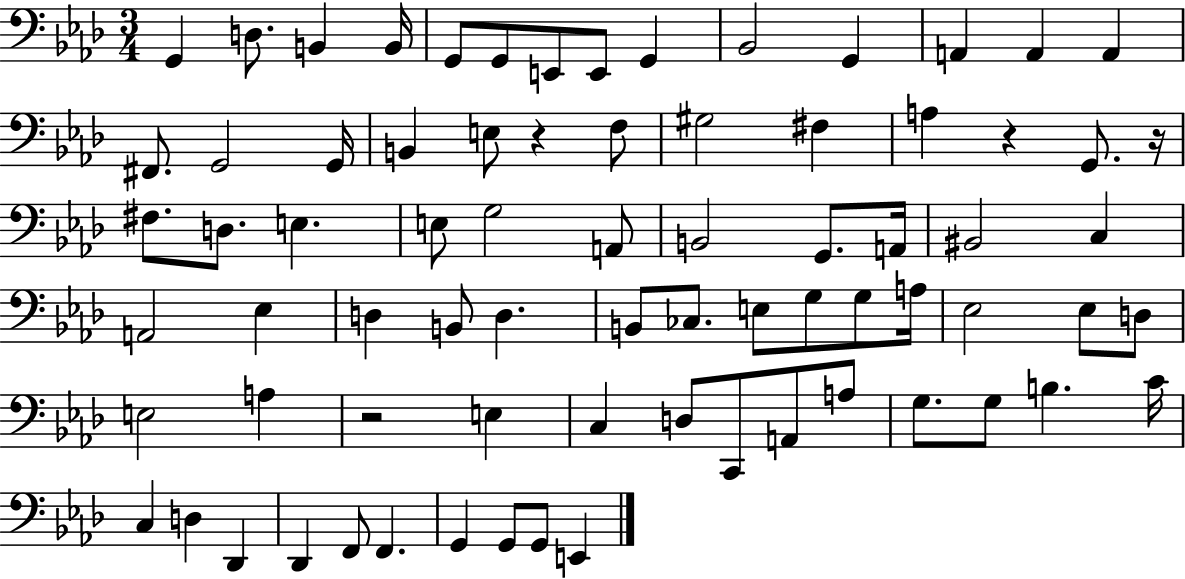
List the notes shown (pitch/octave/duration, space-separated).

G2/q D3/e. B2/q B2/s G2/e G2/e E2/e E2/e G2/q Bb2/h G2/q A2/q A2/q A2/q F#2/e. G2/h G2/s B2/q E3/e R/q F3/e G#3/h F#3/q A3/q R/q G2/e. R/s F#3/e. D3/e. E3/q. E3/e G3/h A2/e B2/h G2/e. A2/s B#2/h C3/q A2/h Eb3/q D3/q B2/e D3/q. B2/e Cb3/e. E3/e G3/e G3/e A3/s Eb3/h Eb3/e D3/e E3/h A3/q R/h E3/q C3/q D3/e C2/e A2/e A3/e G3/e. G3/e B3/q. C4/s C3/q D3/q Db2/q Db2/q F2/e F2/q. G2/q G2/e G2/e E2/q